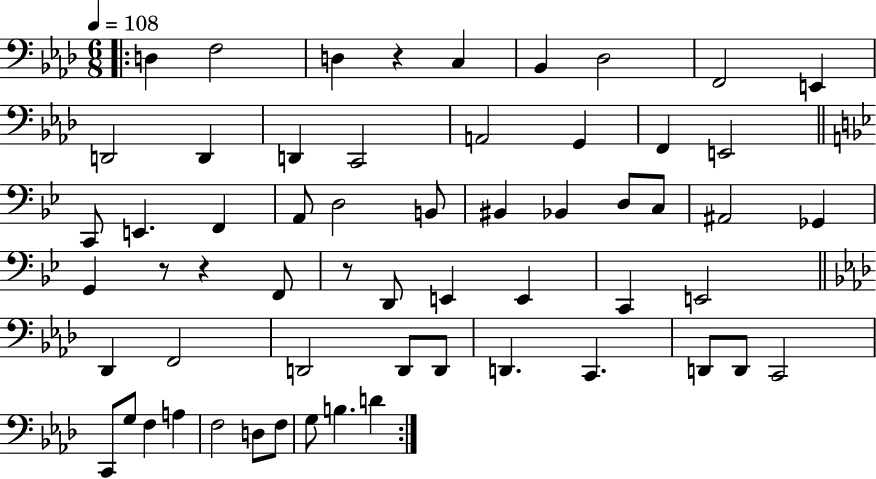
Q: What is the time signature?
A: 6/8